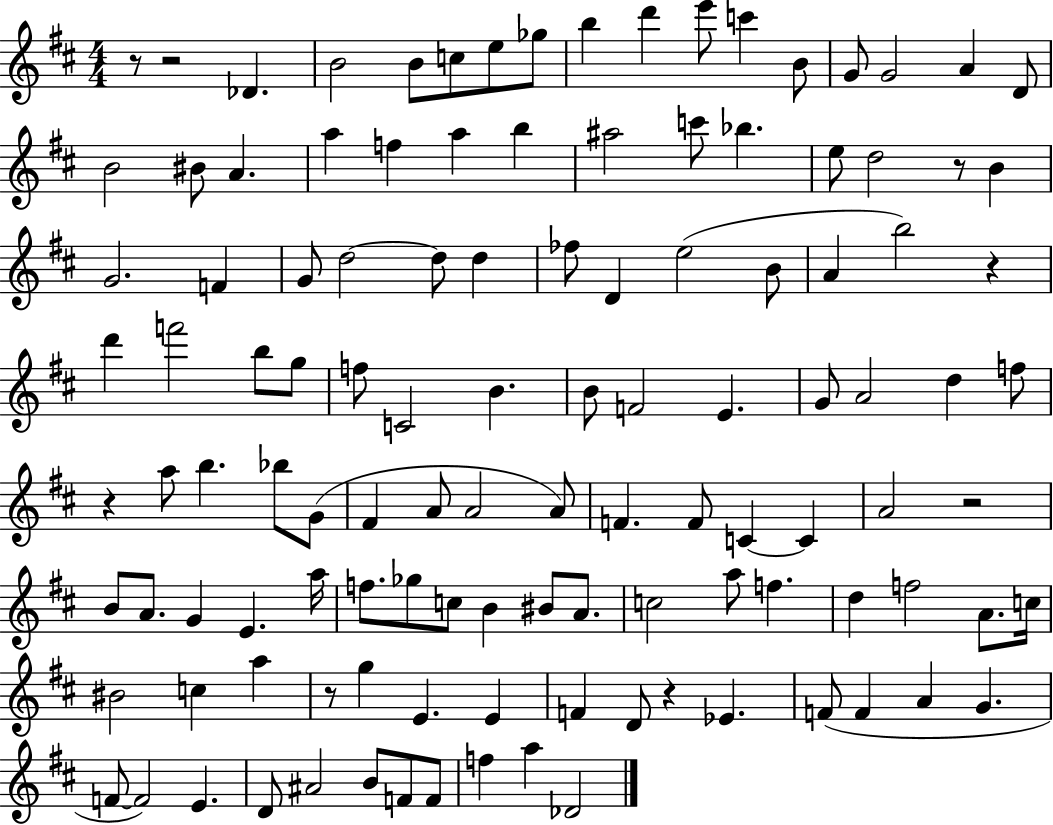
{
  \clef treble
  \numericTimeSignature
  \time 4/4
  \key d \major
  r8 r2 des'4. | b'2 b'8 c''8 e''8 ges''8 | b''4 d'''4 e'''8 c'''4 b'8 | g'8 g'2 a'4 d'8 | \break b'2 bis'8 a'4. | a''4 f''4 a''4 b''4 | ais''2 c'''8 bes''4. | e''8 d''2 r8 b'4 | \break g'2. f'4 | g'8 d''2~ d''8 d''4 | fes''8 d'4 e''2( b'8 | a'4 b''2) r4 | \break d'''4 f'''2 b''8 g''8 | f''8 c'2 b'4. | b'8 f'2 e'4. | g'8 a'2 d''4 f''8 | \break r4 a''8 b''4. bes''8 g'8( | fis'4 a'8 a'2 a'8) | f'4. f'8 c'4~ c'4 | a'2 r2 | \break b'8 a'8. g'4 e'4. a''16 | f''8. ges''8 c''8 b'4 bis'8 a'8. | c''2 a''8 f''4. | d''4 f''2 a'8. c''16 | \break bis'2 c''4 a''4 | r8 g''4 e'4. e'4 | f'4 d'8 r4 ees'4. | f'8( f'4 a'4 g'4. | \break f'8~ f'2) e'4. | d'8 ais'2 b'8 f'8 f'8 | f''4 a''4 des'2 | \bar "|."
}